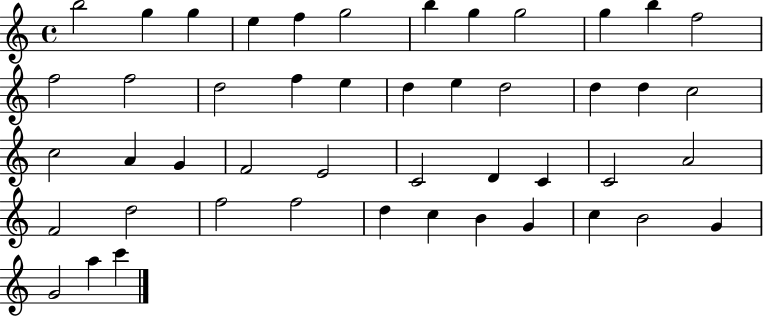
{
  \clef treble
  \time 4/4
  \defaultTimeSignature
  \key c \major
  b''2 g''4 g''4 | e''4 f''4 g''2 | b''4 g''4 g''2 | g''4 b''4 f''2 | \break f''2 f''2 | d''2 f''4 e''4 | d''4 e''4 d''2 | d''4 d''4 c''2 | \break c''2 a'4 g'4 | f'2 e'2 | c'2 d'4 c'4 | c'2 a'2 | \break f'2 d''2 | f''2 f''2 | d''4 c''4 b'4 g'4 | c''4 b'2 g'4 | \break g'2 a''4 c'''4 | \bar "|."
}